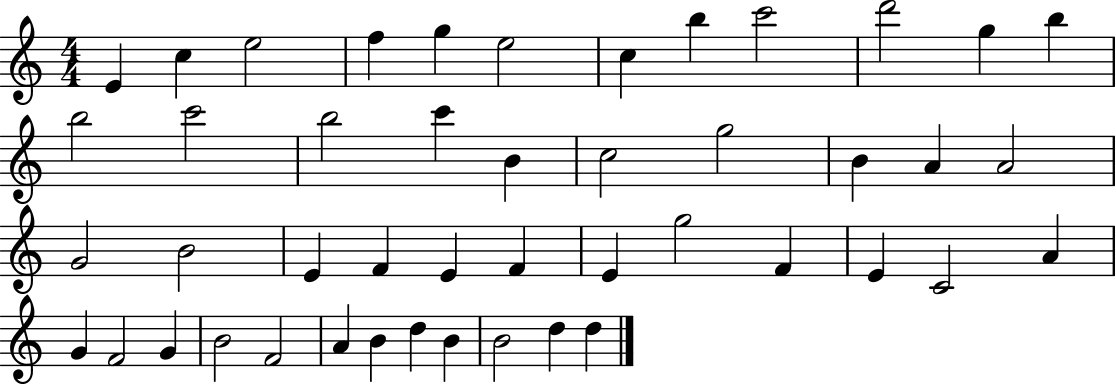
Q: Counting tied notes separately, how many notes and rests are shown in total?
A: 46